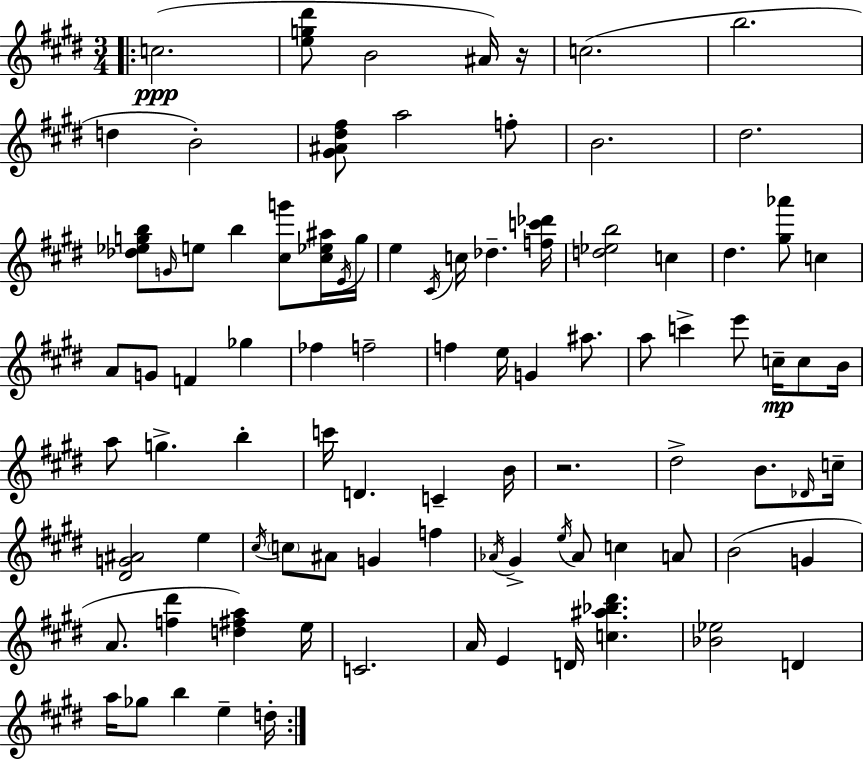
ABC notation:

X:1
T:
M:3/4
L:1/8
K:E
|: (!ppp!=c6 | [e=gd'] B4 ^A/2) z/2 | (=c6 | b6 |
=d2 .B4) | [G^Adf] =a4 .=f | B6 | d6 |
[_d_e=gb] {=G/2} =e b2 [c=g'] [c_e^a]/2 {/=E/2} =g/2 | e2 {/C/2} =c/2 !tenuto!_d3 [=f=c'_d']/2 | [=d_eb]4 =c2 | d3 [g_a'] =c2 |
A =G =F2 _g2 | _f2 !tenuto!=f4 | =f2 e/2 =G2 ^a3/2 | a !accent!=c'2 e' !mp!!tenuto!=c/2 =c B/2 |
a !accent!=g3 .b2 | =c'/2 =D3 !tenuto!=C2 B/2 | z6 | !accent!d4 B3/2 {_D/2} !tenuto!=c/2 |
[D=G^A]4 e2 | {/c/2} =c ^A =G2 =f2 | {/_A/2} !accent!G2 {/e/2} _A =c2 =A | (B4 =G2 |
A3/2 [=fd']2 [=d^fa]2) e/2 | =C6 | A/2 E2 =D/2 [=c^a_b^d']3 | [_B_e]4 =D2 |
a/2 _g b2 !tenuto!e2 .=d/2 :|